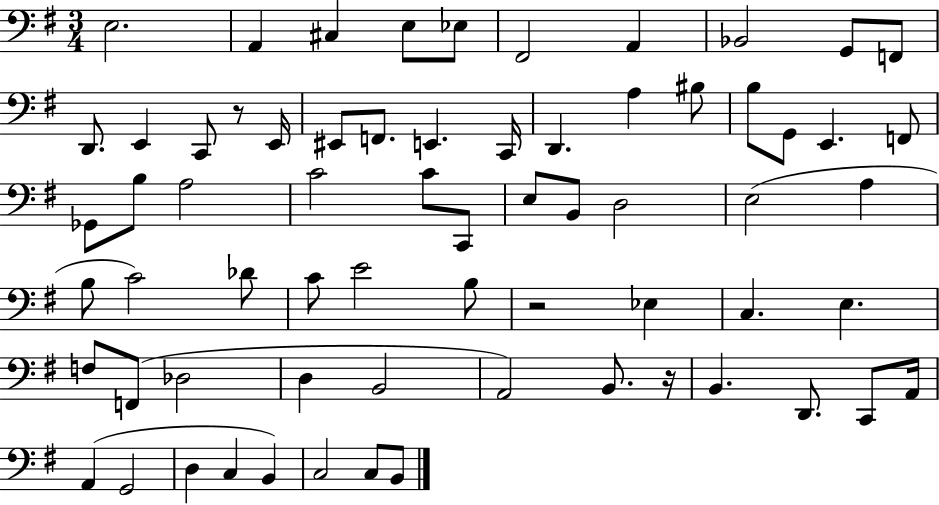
{
  \clef bass
  \numericTimeSignature
  \time 3/4
  \key g \major
  e2. | a,4 cis4 e8 ees8 | fis,2 a,4 | bes,2 g,8 f,8 | \break d,8. e,4 c,8 r8 e,16 | eis,8 f,8. e,4. c,16 | d,4. a4 bis8 | b8 g,8 e,4. f,8 | \break ges,8 b8 a2 | c'2 c'8 c,8 | e8 b,8 d2 | e2( a4 | \break b8 c'2) des'8 | c'8 e'2 b8 | r2 ees4 | c4. e4. | \break f8 f,8( des2 | d4 b,2 | a,2) b,8. r16 | b,4. d,8. c,8 a,16 | \break a,4( g,2 | d4 c4 b,4) | c2 c8 b,8 | \bar "|."
}